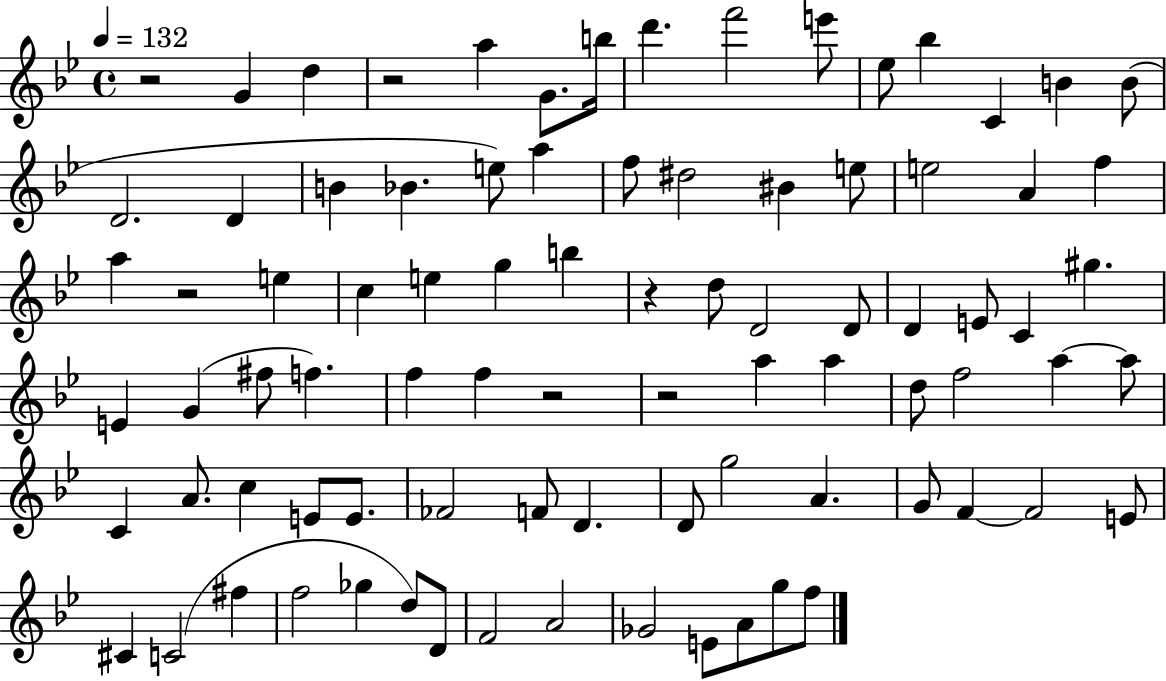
X:1
T:
M:C
L:1/8
Q:1/4=132
K:Bb
z4 G2 d2 | z4 a2 G3/2 =b/2 | d'3 f'4 =e' | e b2 C2 =B2 (=B |
D6 D2 | =B2 _B3 =e) a2 | f ^d4 ^B2 =e | =e4 A2 f2 |
a2 z4 =e2 | c2 =e2 g2 =b2 | z2 d D4 D | D2 =E C2 ^g3 |
=E2 (G2 ^f =f3) | f2 f2 z4 | z4 a2 a2 | d f4 a2- a |
C2 A3/2 c2 =E =E3/2 | _F4 =F D3 | D g4 A3 | G F2- F4 =E |
^C2 (=C4 ^f2 | f4 _g2 d) D | F4 A4 | _G4 =E A =g f |]